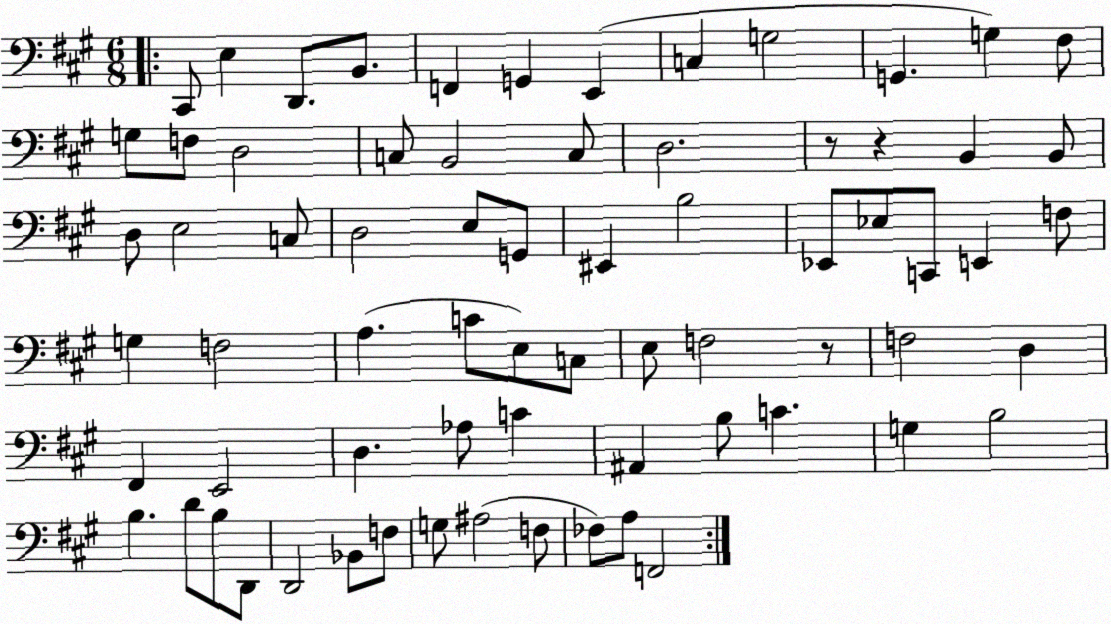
X:1
T:
M:6/8
L:1/8
K:A clef=bass
|: C,, E,2 D,,3/2 B,,3/2 | =F,,2 =G,,2 (E,,2 | =C,2 =G,4 | =G,,3 =G,2) F, |
=G, =F, D,4 | =C, B,,4 =C, | D,6 | z z2 B,,2 B,, |
D, E,4 =C, | D,4 E, =G,, | ^E,,2 B,4 | _E,, _E, =C,, =E,,2 =F, |
=G,2 =F,4 | (A,3 =C E,) =C, | E, =F,4 z | =F,4 D,2 |
F,,2 E,,4 | D,3 _A, =C2 | ^A,,2 B, =C3 | =G,2 B,4 |
B,3 D B, D,, | D,,4 _B,, =F, | =G, (^A,4 =F, | _F,) A, =F,,4 :|